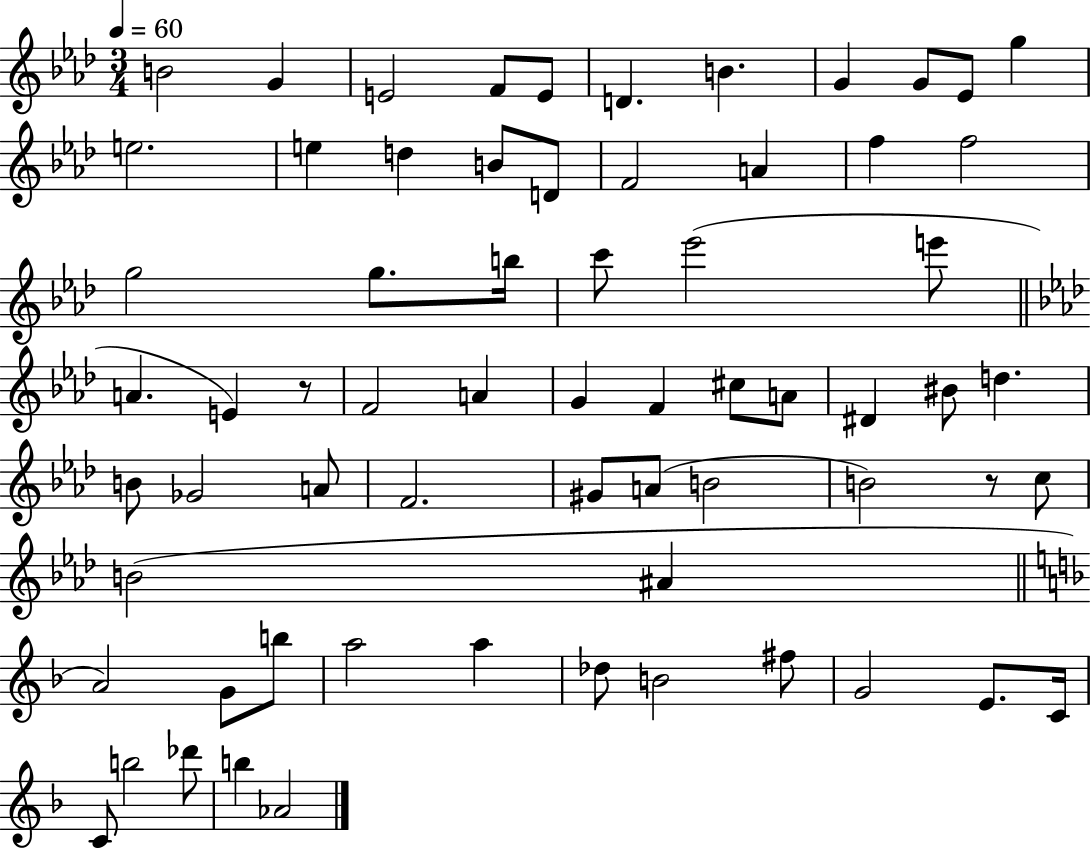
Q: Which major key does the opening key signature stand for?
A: Ab major